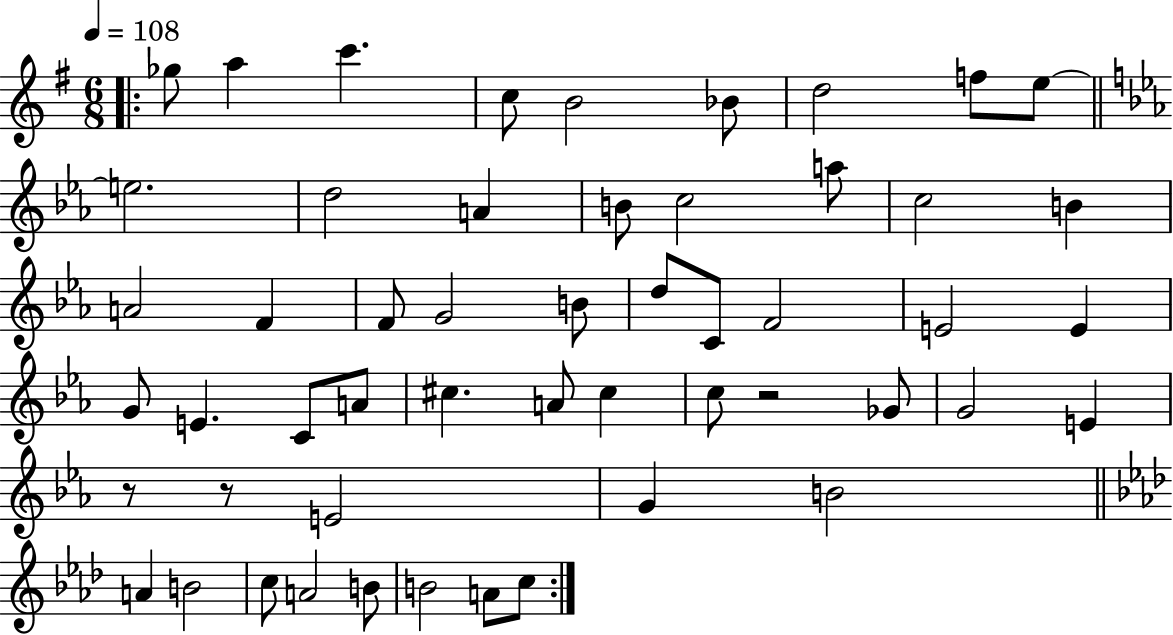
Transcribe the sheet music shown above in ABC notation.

X:1
T:
M:6/8
L:1/8
Q:1/4=108
K:G
|: _g a2 c'3 | c B4 _B | d4 =f e- ||
K:Cm
=e6 | d4 =A2 | =B c4 =a | c4 =B2 |
=A4 F2 | F G4 =B | d C F4 | =E4 =E2 |
G =E3 C =A | ^c3 =A ^c2 | c z4 _G | G4 =E2 |
z z =E4 | G2 =B4 ||
K:Fm
=A2 =B4 | c =A4 =B | =B4 =A c :|